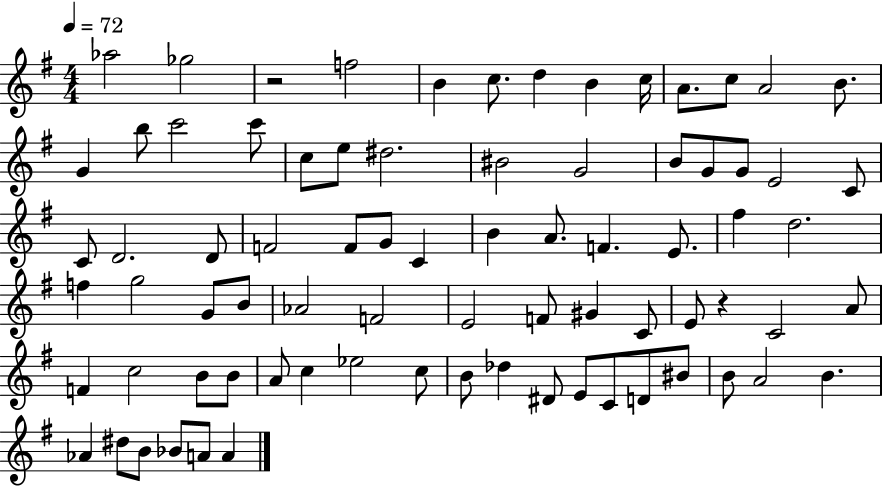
X:1
T:
M:4/4
L:1/8
Q:1/4=72
K:G
_a4 _g4 | z4 =f4 | B2 c3/2 d2 B2 c/2 | A3/2 c A4 B3/2 |
G2 b c'4 c' | c e ^d6 | ^B4 G4 | B G G E4 C |
C D6 D | =F4 =F G C2 | B2 A3/2 =F3 E3/2 | f2 d6 |
=f2 g4 G B | _A4 =F4 | E4 =F ^G2 C | E z2 C4 A |
=F2 c4 B B | A c2 _e4 c | B _d2 ^D E C =D ^B | B A4 B3 |
_A2 ^d B _B =A =A2 |]